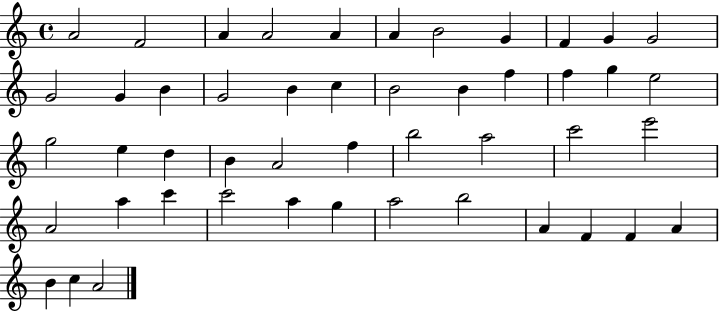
X:1
T:
M:C
L:1/8
K:C
A4 F4 | A2 A4 A2 | A2 B4 G2 | F2 G2 G4 |
G4 G2 B2 | G4 B2 c2 | B4 B2 f2 | f2 g2 e4 |
g4 e2 d2 | B2 A4 f2 | b4 a4 | c'4 e'4 |
A4 a2 c'2 | c'4 a2 g2 | a4 b4 | A2 F2 F2 A2 |
B2 c2 A4 |]